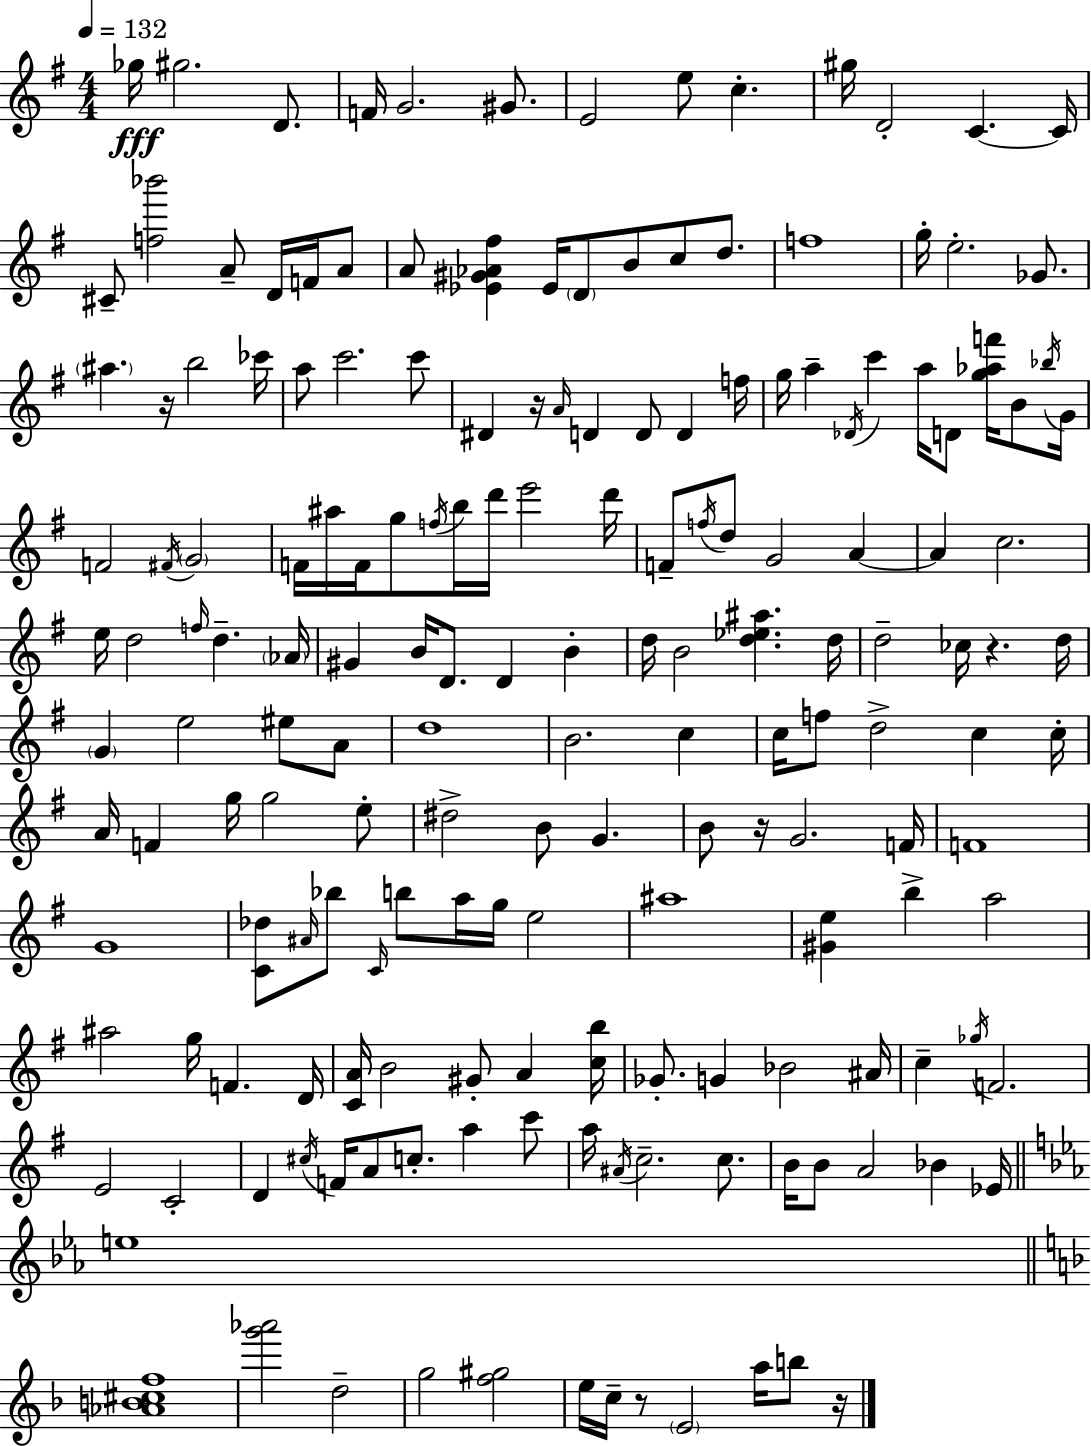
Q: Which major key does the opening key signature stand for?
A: G major